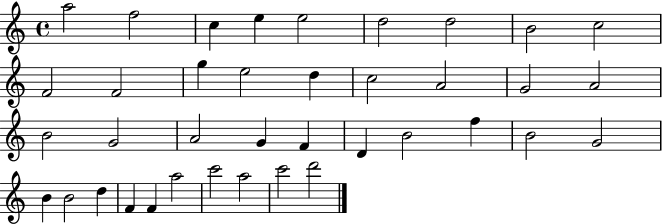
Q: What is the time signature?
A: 4/4